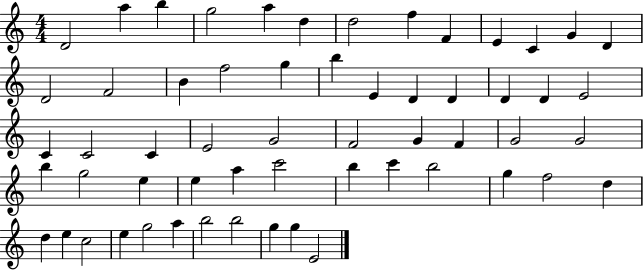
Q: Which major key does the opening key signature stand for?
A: C major